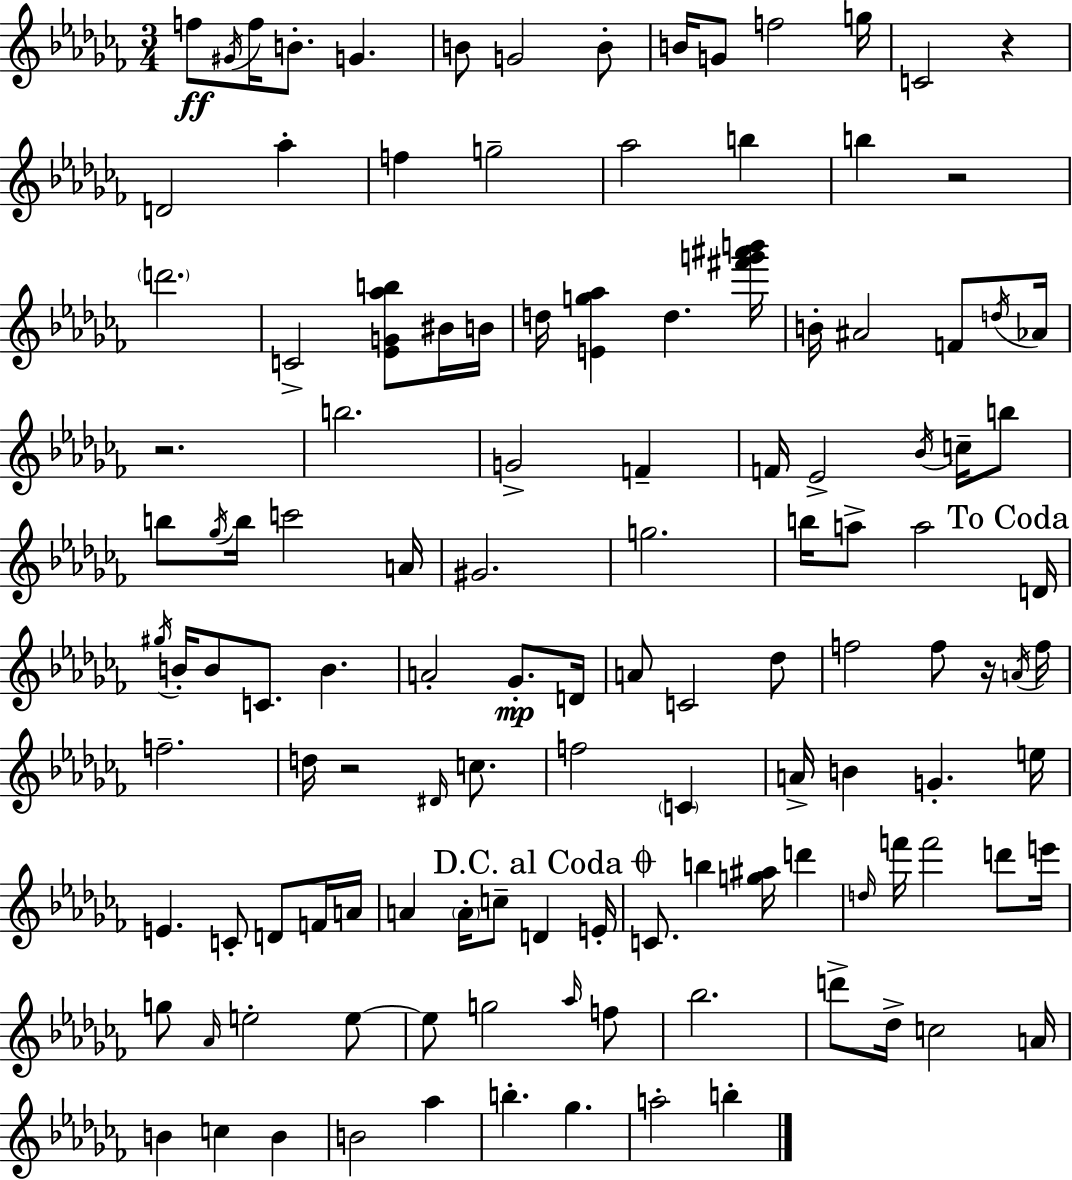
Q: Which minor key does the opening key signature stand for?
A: Ab minor